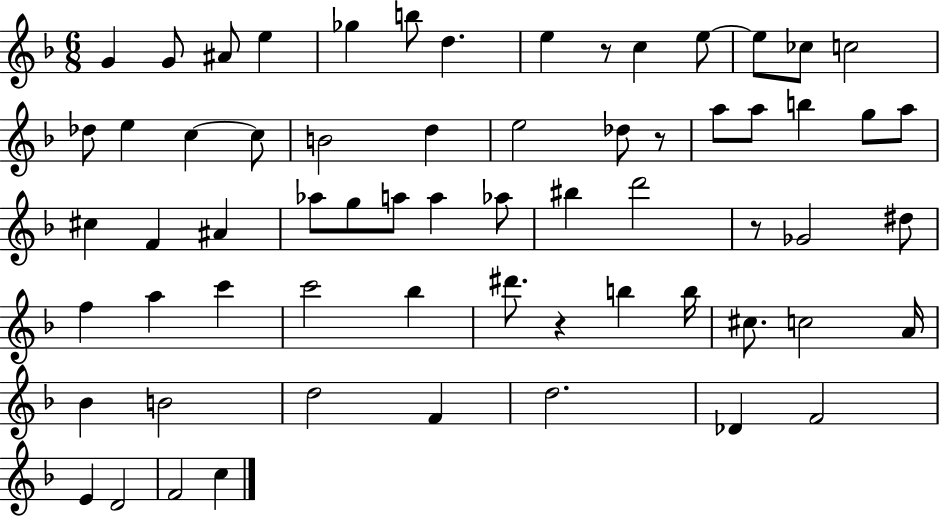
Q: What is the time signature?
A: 6/8